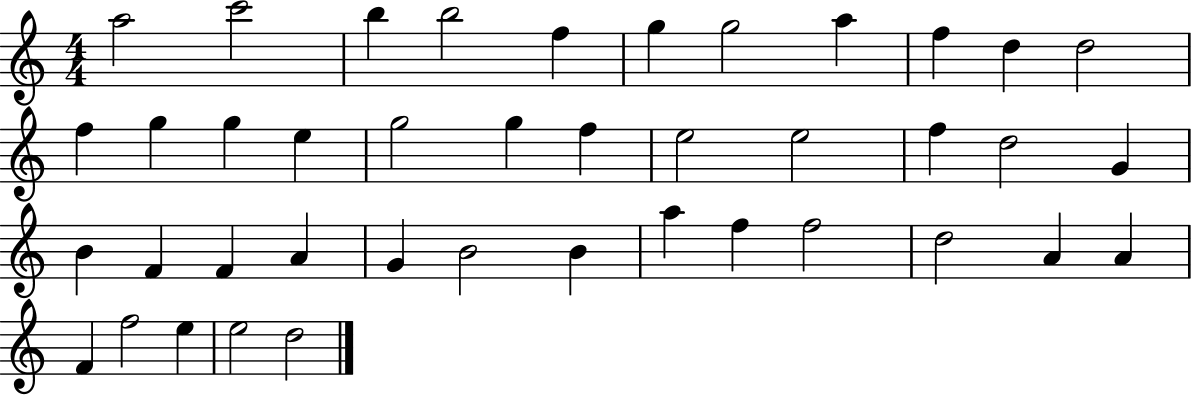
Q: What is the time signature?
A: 4/4